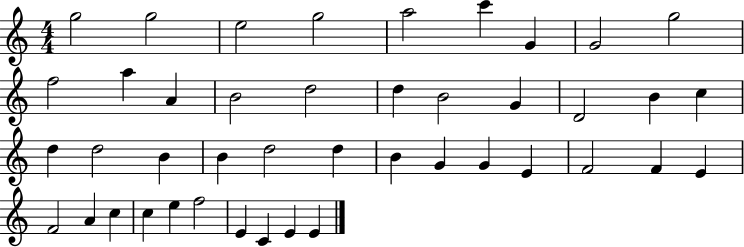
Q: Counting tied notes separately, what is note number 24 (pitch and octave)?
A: B4